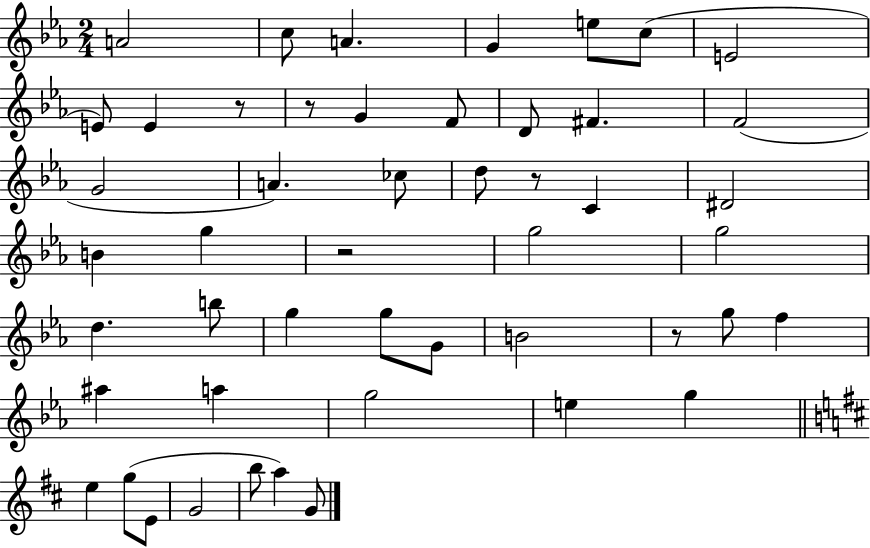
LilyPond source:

{
  \clef treble
  \numericTimeSignature
  \time 2/4
  \key ees \major
  a'2 | c''8 a'4. | g'4 e''8 c''8( | e'2 | \break e'8) e'4 r8 | r8 g'4 f'8 | d'8 fis'4. | f'2( | \break g'2 | a'4.) ces''8 | d''8 r8 c'4 | dis'2 | \break b'4 g''4 | r2 | g''2 | g''2 | \break d''4. b''8 | g''4 g''8 g'8 | b'2 | r8 g''8 f''4 | \break ais''4 a''4 | g''2 | e''4 g''4 | \bar "||" \break \key b \minor e''4 g''8( e'8 | g'2 | b''8 a''4) g'8 | \bar "|."
}